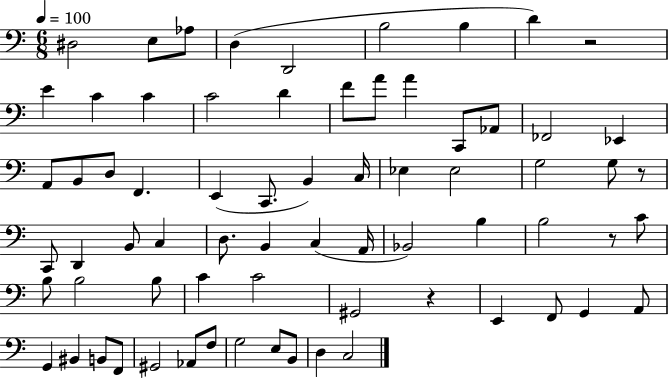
{
  \clef bass
  \numericTimeSignature
  \time 6/8
  \key c \major
  \tempo 4 = 100
  dis2 e8 aes8 | d4( d,2 | b2 b4 | d'4) r2 | \break e'4 c'4 c'4 | c'2 d'4 | f'8 a'8 a'4 c,8 aes,8 | fes,2 ees,4 | \break a,8 b,8 d8 f,4. | e,4( c,8. b,4) c16 | ees4 ees2 | g2 g8 r8 | \break c,8 d,4 b,8 c4 | d8. b,4 c4( a,16 | bes,2) b4 | b2 r8 c'8 | \break b8 b2 b8 | c'4 c'2 | gis,2 r4 | e,4 f,8 g,4 a,8 | \break g,4 bis,4 b,8 f,8 | gis,2 aes,8 f8 | g2 e8 b,8 | d4 c2 | \break \bar "|."
}